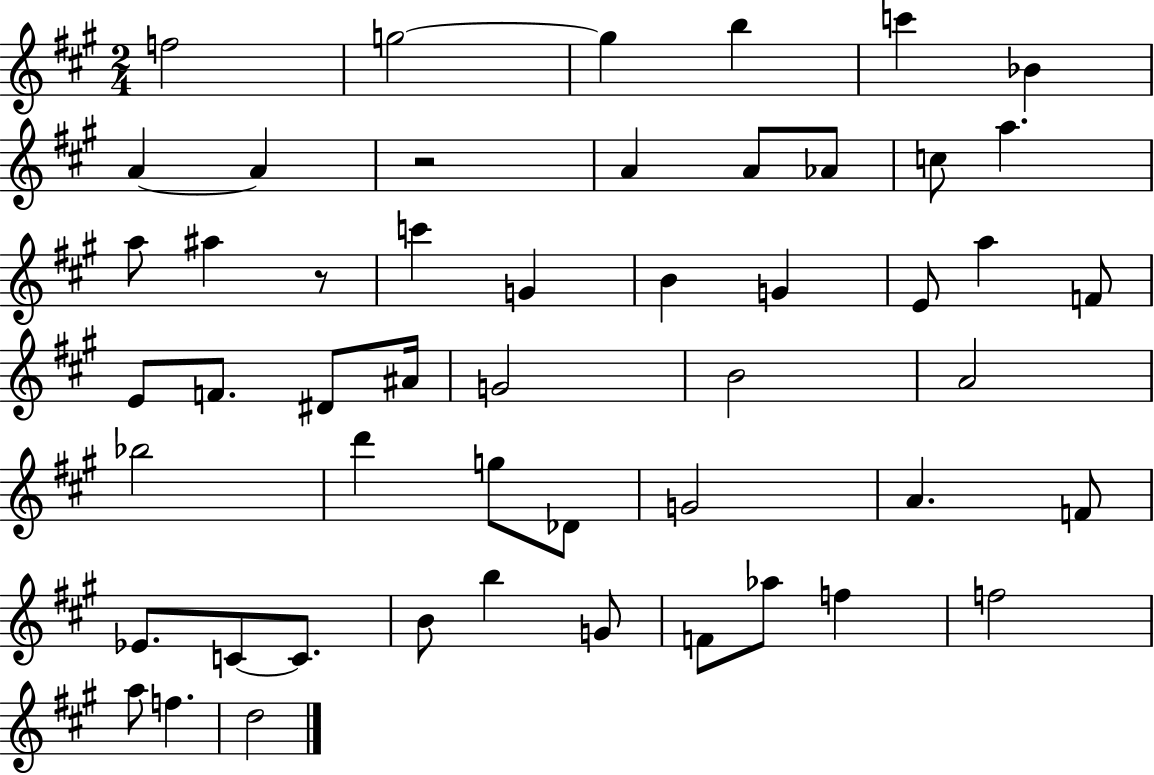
{
  \clef treble
  \numericTimeSignature
  \time 2/4
  \key a \major
  f''2 | g''2~ | g''4 b''4 | c'''4 bes'4 | \break a'4~ a'4 | r2 | a'4 a'8 aes'8 | c''8 a''4. | \break a''8 ais''4 r8 | c'''4 g'4 | b'4 g'4 | e'8 a''4 f'8 | \break e'8 f'8. dis'8 ais'16 | g'2 | b'2 | a'2 | \break bes''2 | d'''4 g''8 des'8 | g'2 | a'4. f'8 | \break ees'8. c'8~ c'8. | b'8 b''4 g'8 | f'8 aes''8 f''4 | f''2 | \break a''8 f''4. | d''2 | \bar "|."
}